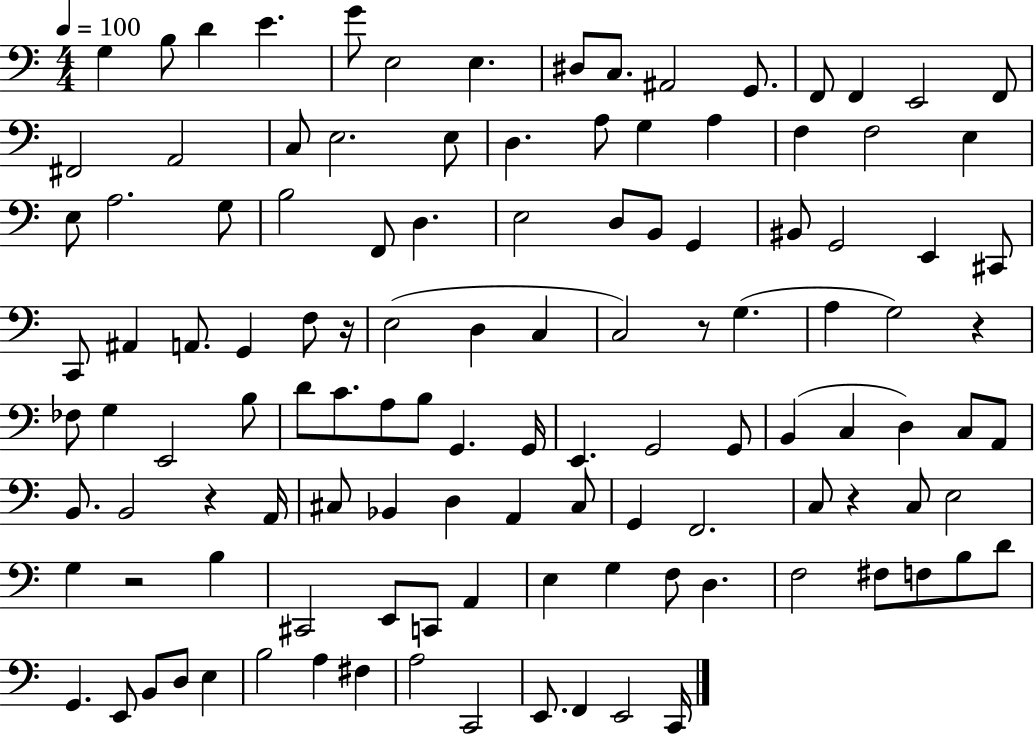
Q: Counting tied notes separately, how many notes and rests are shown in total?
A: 119